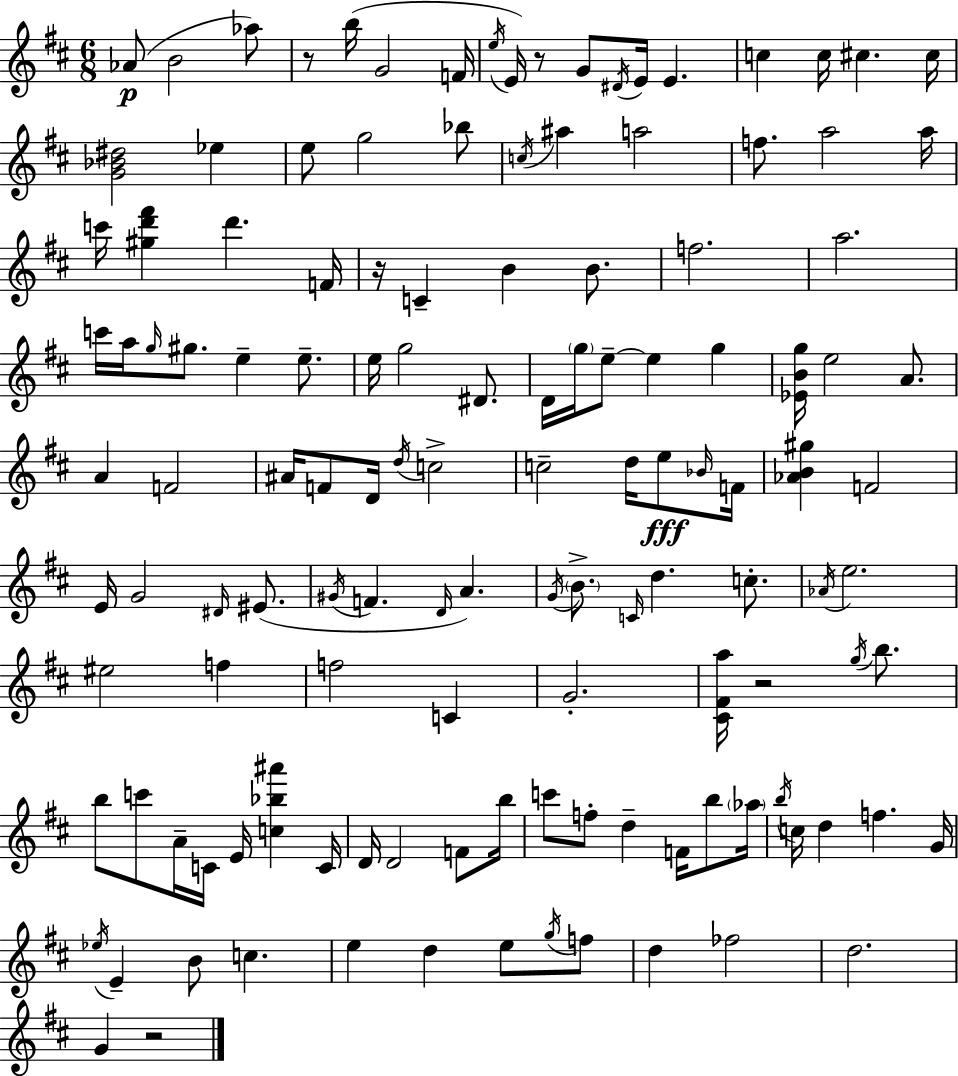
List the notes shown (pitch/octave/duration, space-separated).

Ab4/e B4/h Ab5/e R/e B5/s G4/h F4/s {E5/s} E4/s R/e G4/e {D#4/s} E4/s E4/q. C5/q C5/s C#5/q. C#5/s [G4,Bb4,D#5]/h Eb5/q E5/e G5/h Bb5/e {C5/s} A#5/q A5/h F5/e. A5/h A5/s C6/s [G#5,D6,F#6]/q D6/q. F4/s R/s C4/q B4/q B4/e. F5/h. A5/h. C6/s A5/s {G5/s} G#5/e. E5/q E5/e. E5/s G5/h D#4/e. D4/s G5/s E5/e E5/q G5/q [Eb4,B4,G5]/s E5/h A4/e. A4/q F4/h A#4/s F4/e D4/s {D5/s} C5/h C5/h D5/s E5/e {Bb4/s} F4/s [Ab4,B4,G#5]/q F4/h E4/s G4/h {D#4/s} E#4/e. {G#4/s} F4/q. {D4/s} A4/q. {G4/s} B4/e. {C4/s} D5/q. C5/e. {Ab4/s} E5/h. E#5/h F5/q F5/h C4/q G4/h. [C#4,F#4,A5]/s R/h {G5/s} B5/e. B5/e C6/e A4/s C4/s E4/s [C5,Bb5,A#6]/q C4/s D4/s D4/h F4/e B5/s C6/e F5/e D5/q F4/s B5/e Ab5/s {B5/s} C5/s D5/q F5/q. G4/s {Eb5/s} E4/q B4/e C5/q. E5/q D5/q E5/e {G5/s} F5/e D5/q Fb5/h D5/h. G4/q R/h